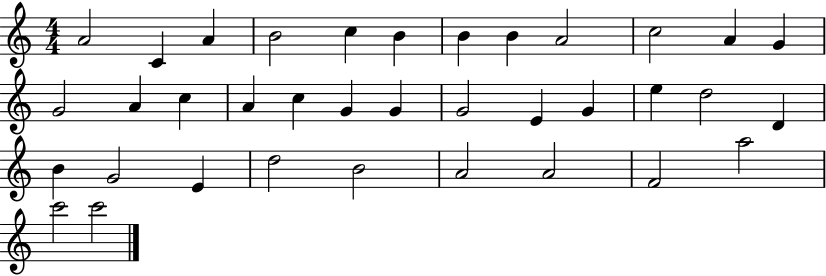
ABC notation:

X:1
T:
M:4/4
L:1/8
K:C
A4 C2 A2 | B4 c2 B2 | B2 B2 A4 | c4 A2 G2 |
G4 A2 c2 | A2 c2 G2 G2 | G4 E2 G2 | e2 d4 D2 |
B2 G4 E2 | d4 B4 | A4 A4 | F4 a4 |
c'4 c'4 |]